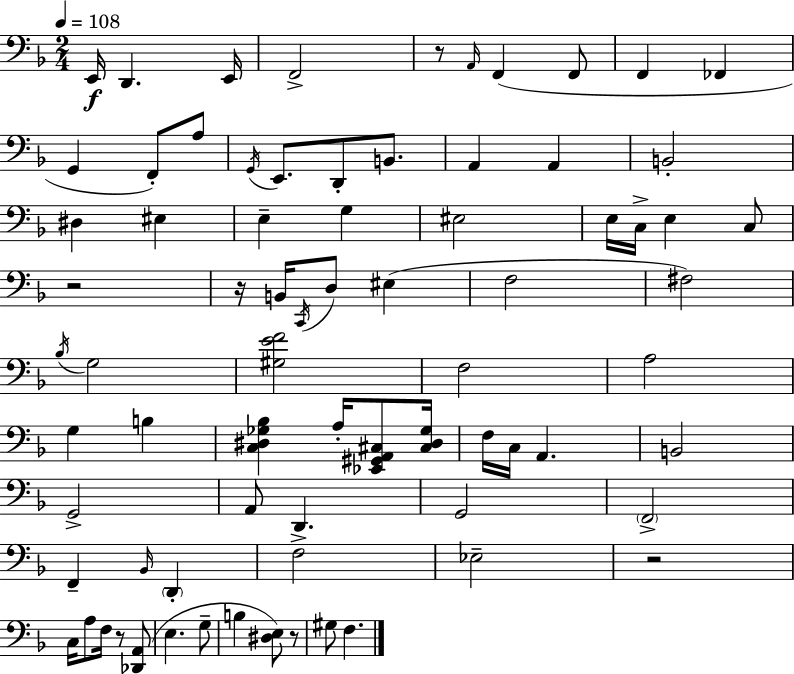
X:1
T:
M:2/4
L:1/8
Q:1/4=108
K:F clef=bass
!f!E,,/2 D,,3 E,,/2 | !accent!F,,4 | z {A,,/2} (F,,2 F,, | F,,2 _F,,2 |
G,,2 .F,,) A, | {/G,,/2} E,,3/2 .D,, =B,,3/2 | A,,2 A,,2 | .=B,,4 |
^D,2 ^E,2 | !tenuto!E,2 G,2 | ^E,4 | E,/2 !accent!C,/2 E,2 C, |
z4 | z/2 =B,,/2 {/C,,/2} D, (^E,2 | F,4 | ^F,4) |
{/B,/2} G,4 | [^G,EF]4 | F,4 | A,4 |
G,2 =B,2 | [C,^D,_G,B,]2 .A,/2 [_E,,^G,,A,,^C,] [^C,^D,_G,]/2 | F,/2 C,/2 A,,3 | =B,,4 |
!accent!G,,4 | A,, D,,3 | G,,4 | !accent!F,,4 |
!tenuto!F,,2 {B,,/2} .D,,2 | !accent!F,4 | !tenuto!_E,4 | z4 |
C,/2 A, F,/2 z ([_D,,A,,] | E,3 !tenuto!G, | =B,2 [^D,E,]) z | ^G, F,3 |]